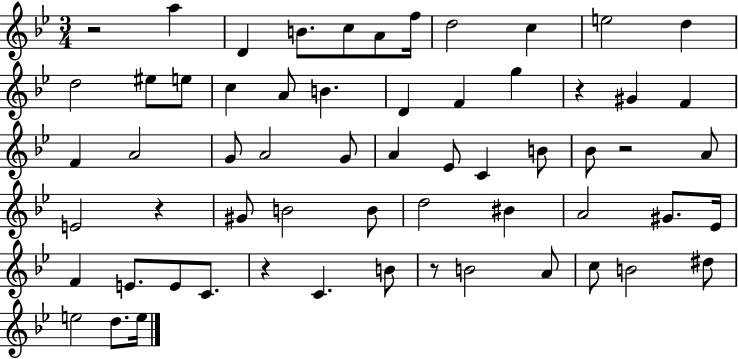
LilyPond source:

{
  \clef treble
  \numericTimeSignature
  \time 3/4
  \key bes \major
  r2 a''4 | d'4 b'8. c''8 a'8 f''16 | d''2 c''4 | e''2 d''4 | \break d''2 eis''8 e''8 | c''4 a'8 b'4. | d'4 f'4 g''4 | r4 gis'4 f'4 | \break f'4 a'2 | g'8 a'2 g'8 | a'4 ees'8 c'4 b'8 | bes'8 r2 a'8 | \break e'2 r4 | gis'8 b'2 b'8 | d''2 bis'4 | a'2 gis'8. ees'16 | \break f'4 e'8. e'8 c'8. | r4 c'4. b'8 | r8 b'2 a'8 | c''8 b'2 dis''8 | \break e''2 d''8. e''16 | \bar "|."
}